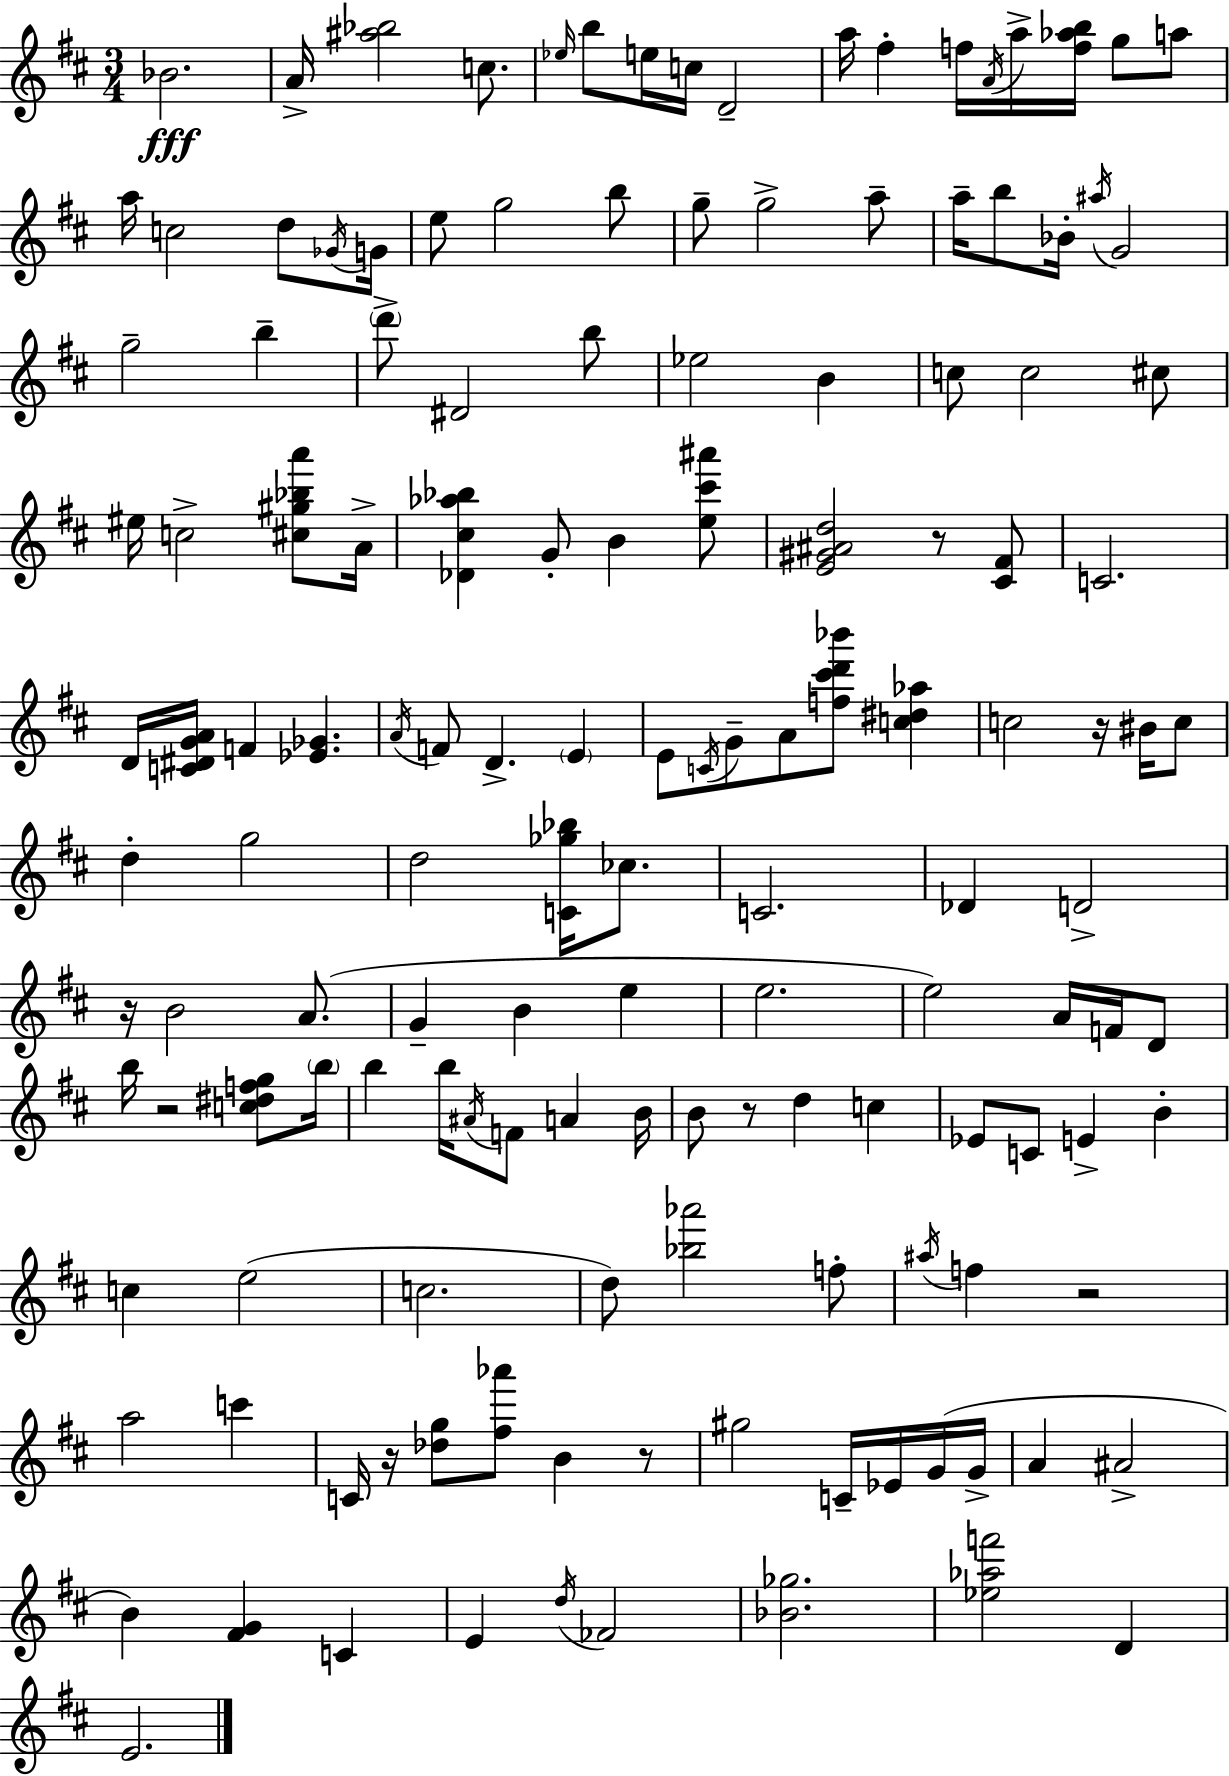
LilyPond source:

{
  \clef treble
  \numericTimeSignature
  \time 3/4
  \key d \major
  bes'2.\fff | a'16-> <ais'' bes''>2 c''8. | \grace { ees''16 } b''8 e''16 c''16 d'2-- | a''16 fis''4-. f''16 \acciaccatura { a'16 } a''16-> <f'' aes'' b''>16 g''8 a''8 | \break a''16 c''2 d''8 \acciaccatura { ges'16 } g'16 | e''8 g''2 b''8 | g''8-- g''2-> a''8-- | a''16-- b''8 bes'16-. \acciaccatura { ais''16 } g'2 | \break g''2-- b''4-- | \parenthesize d'''8-> dis'2 b''8 | ees''2 b'4 | c''8 c''2 cis''8 | \break eis''16 c''2-> <cis'' gis'' bes'' a'''>8 a'16-> | <des' cis'' aes'' bes''>4 g'8-. b'4 <e'' cis''' ais'''>8 | <e' gis' ais' d''>2 r8 <cis' fis'>8 | c'2. | \break d'16 <c' dis' g' a'>16 f'4 <ees' ges'>4. | \acciaccatura { a'16 } f'8 d'4.-> \parenthesize e'4 | e'8 \acciaccatura { c'16 } g'8-- a'8 <f'' cis''' d''' bes'''>8 <c'' dis'' aes''>4 | c''2 r16 bis'16 c''8 | \break d''4-. g''2 | d''2 <c' ges'' bes''>16 ces''8. | c'2. | des'4 d'2-> | \break r16 b'2 a'8.( | g'4-- b'4 e''4 | e''2. | e''2) a'16 f'16 d'8 | \break b''16 r2 <c'' dis'' f'' g''>8 \parenthesize b''16 | b''4 b''16 \acciaccatura { ais'16 } f'8 a'4 b'16 | b'8 r8 d''4 c''4 | ees'8 c'8 e'4-> b'4-. | \break c''4 e''2( | c''2. | d''8) <bes'' aes'''>2 f''8-. | \acciaccatura { ais''16 } f''4 r2 | \break a''2 c'''4 | c'16 r16 <des'' g''>8 <fis'' aes'''>8 b'4 r8 | gis''2 c'16-- ees'16 g'16( g'16-> | a'4 ais'2-> | \break b'4) <fis' g'>4 c'4 | e'4 \acciaccatura { d''16 } fes'2 | <bes' ges''>2. | <ees'' aes'' f'''>2 d'4 | \break e'2. | \bar "|."
}